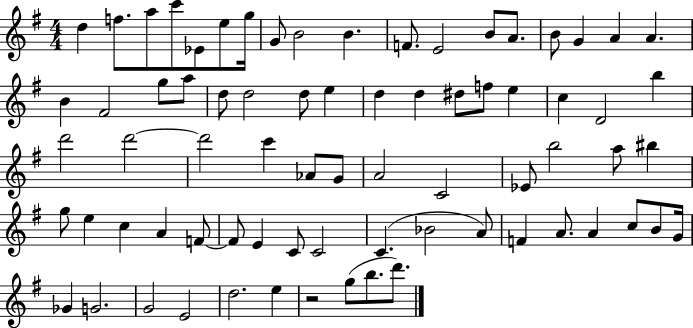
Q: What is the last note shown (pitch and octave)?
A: D6